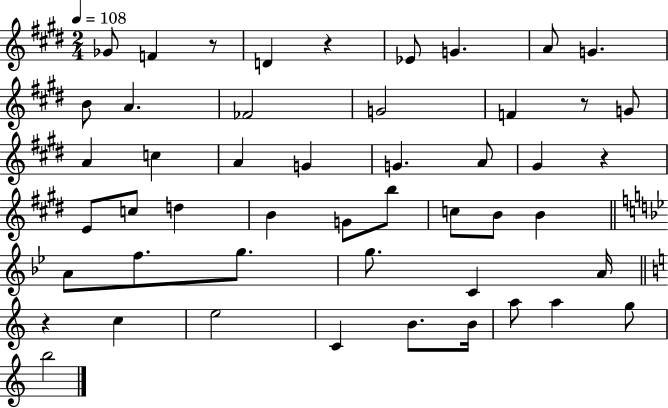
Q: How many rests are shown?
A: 5